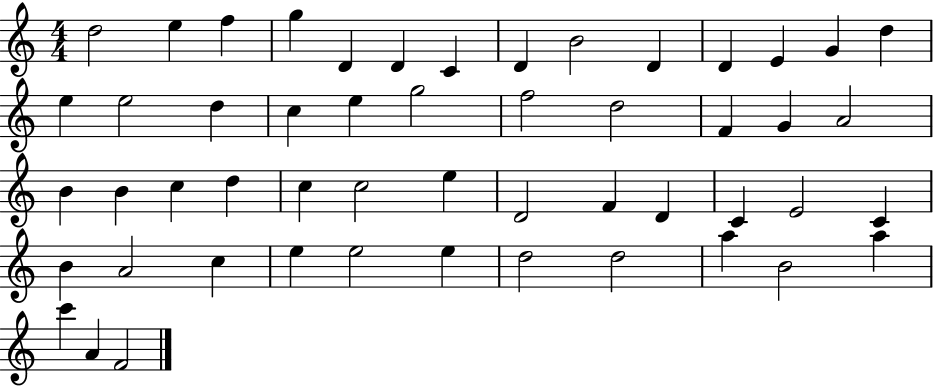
D5/h E5/q F5/q G5/q D4/q D4/q C4/q D4/q B4/h D4/q D4/q E4/q G4/q D5/q E5/q E5/h D5/q C5/q E5/q G5/h F5/h D5/h F4/q G4/q A4/h B4/q B4/q C5/q D5/q C5/q C5/h E5/q D4/h F4/q D4/q C4/q E4/h C4/q B4/q A4/h C5/q E5/q E5/h E5/q D5/h D5/h A5/q B4/h A5/q C6/q A4/q F4/h